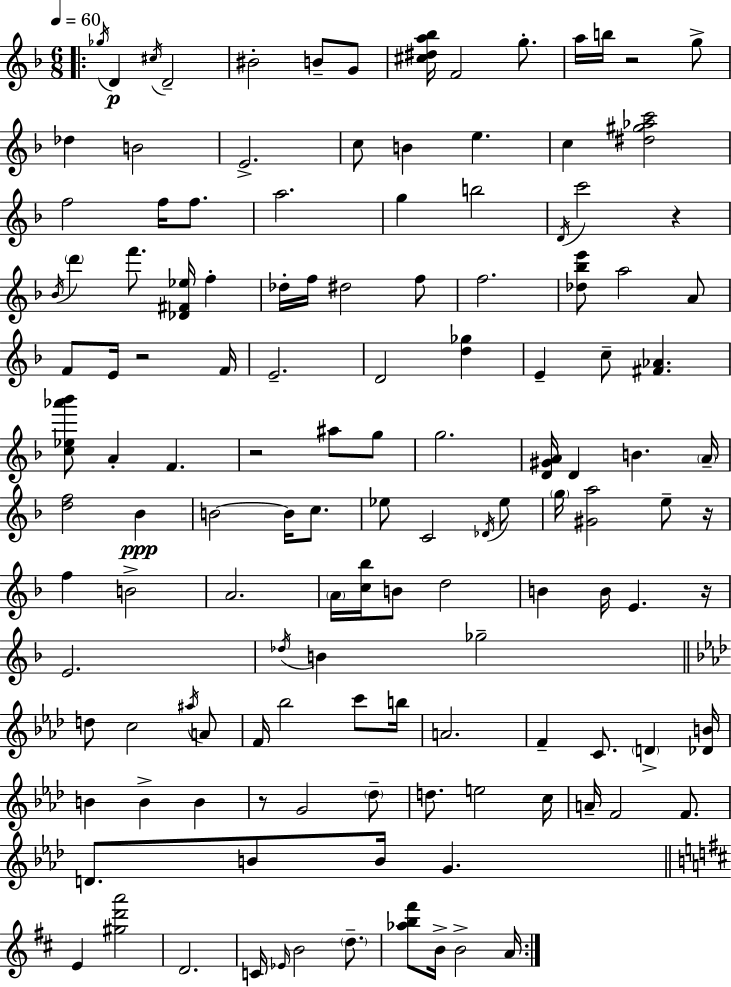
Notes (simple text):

{Gb5/s} D4/q {C#5/s} D4/h B#4/h B4/e G4/e [C#5,D#5,A5,Bb5]/s F4/h G5/e. A5/s B5/s R/h G5/e Db5/q B4/h E4/h. C5/e B4/q E5/q. C5/q [D#5,G#5,Ab5,C6]/h F5/h F5/s F5/e. A5/h. G5/q B5/h {D4/s} C6/h R/q {Bb4/s} D6/q F6/e. [Db4,F#4,Eb5]/s F5/q Db5/s F5/s D#5/h F5/e F5/h. [Db5,Bb5,E6]/e A5/h A4/e F4/e E4/s R/h F4/s E4/h. D4/h [D5,Gb5]/q E4/q C5/e [F#4,Ab4]/q. [C5,Eb5,Ab6,Bb6]/e A4/q F4/q. R/h A#5/e G5/e G5/h. [D4,G#4,A4]/s D4/q B4/q. A4/s [D5,F5]/h Bb4/q B4/h B4/s C5/e. Eb5/e C4/h {Db4/s} Eb5/e G5/s [G#4,A5]/h E5/e R/s F5/q B4/h A4/h. A4/s [C5,Bb5]/s B4/e D5/h B4/q B4/s E4/q. R/s E4/h. {Db5/s} B4/q Gb5/h D5/e C5/h {A#5/s} A4/e F4/s Bb5/h C6/e B5/s A4/h. F4/q C4/e. D4/q [Db4,B4]/s B4/q B4/q B4/q R/e G4/h Db5/e D5/e. E5/h C5/s A4/s F4/h F4/e. D4/e. B4/e B4/s G4/q. E4/q [G#5,D6,A6]/h D4/h. C4/s {Eb4/s} B4/h D5/e. [Ab5,B5,F#6]/e B4/s B4/h A4/s